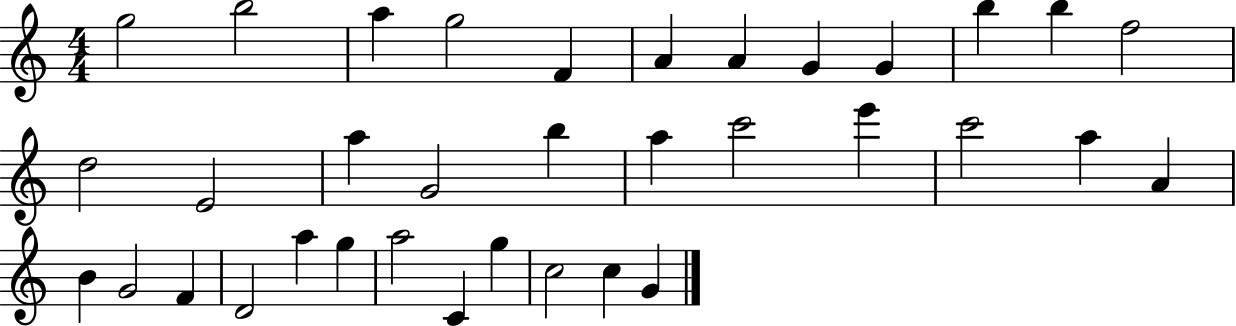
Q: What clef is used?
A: treble